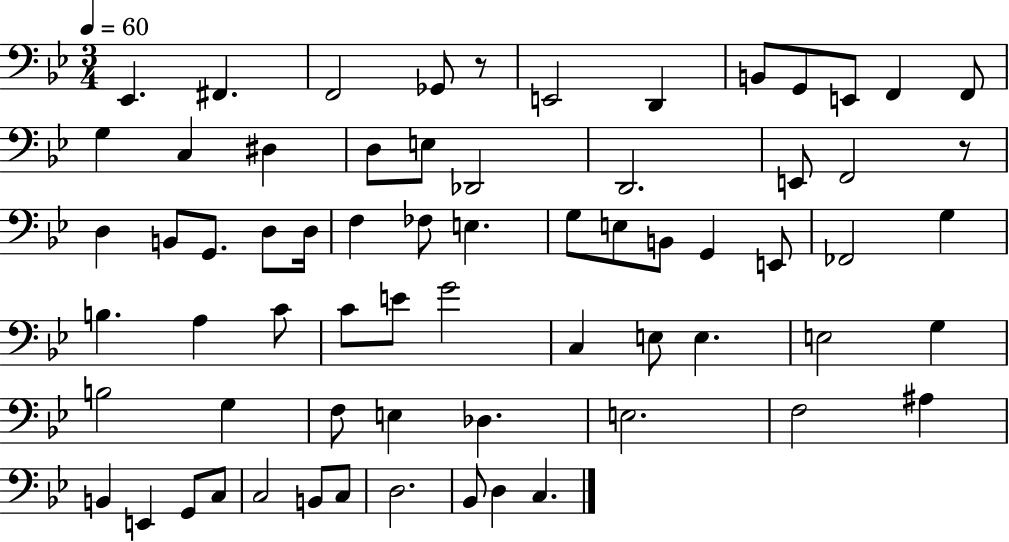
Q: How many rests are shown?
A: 2